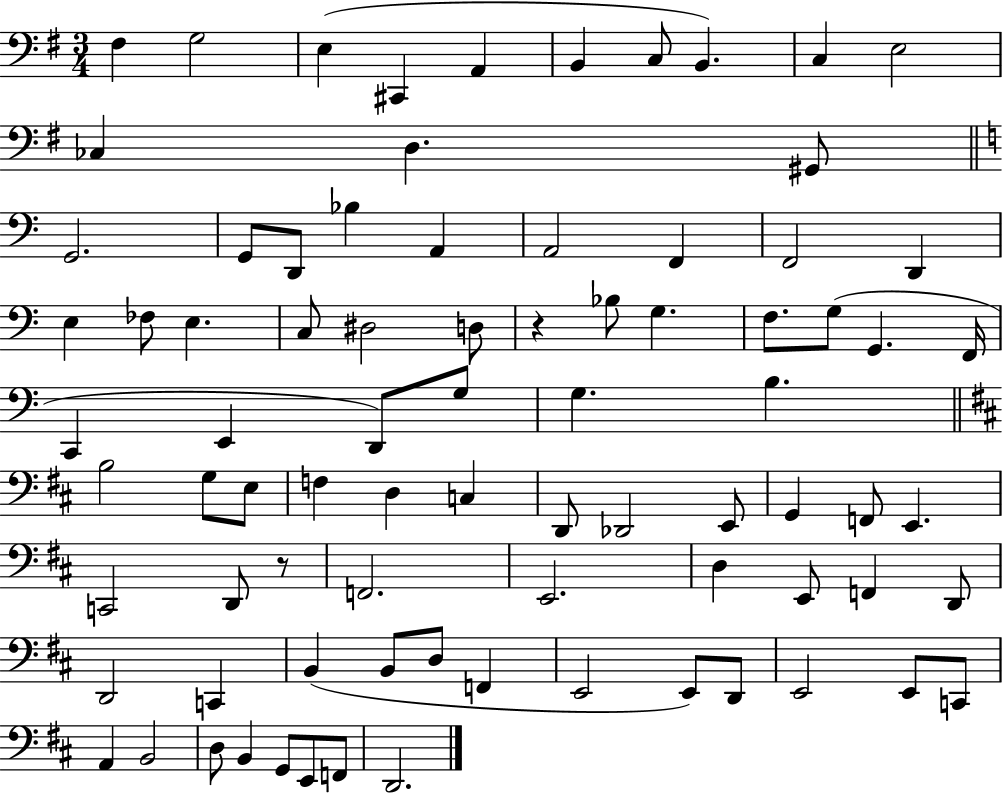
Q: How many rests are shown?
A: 2